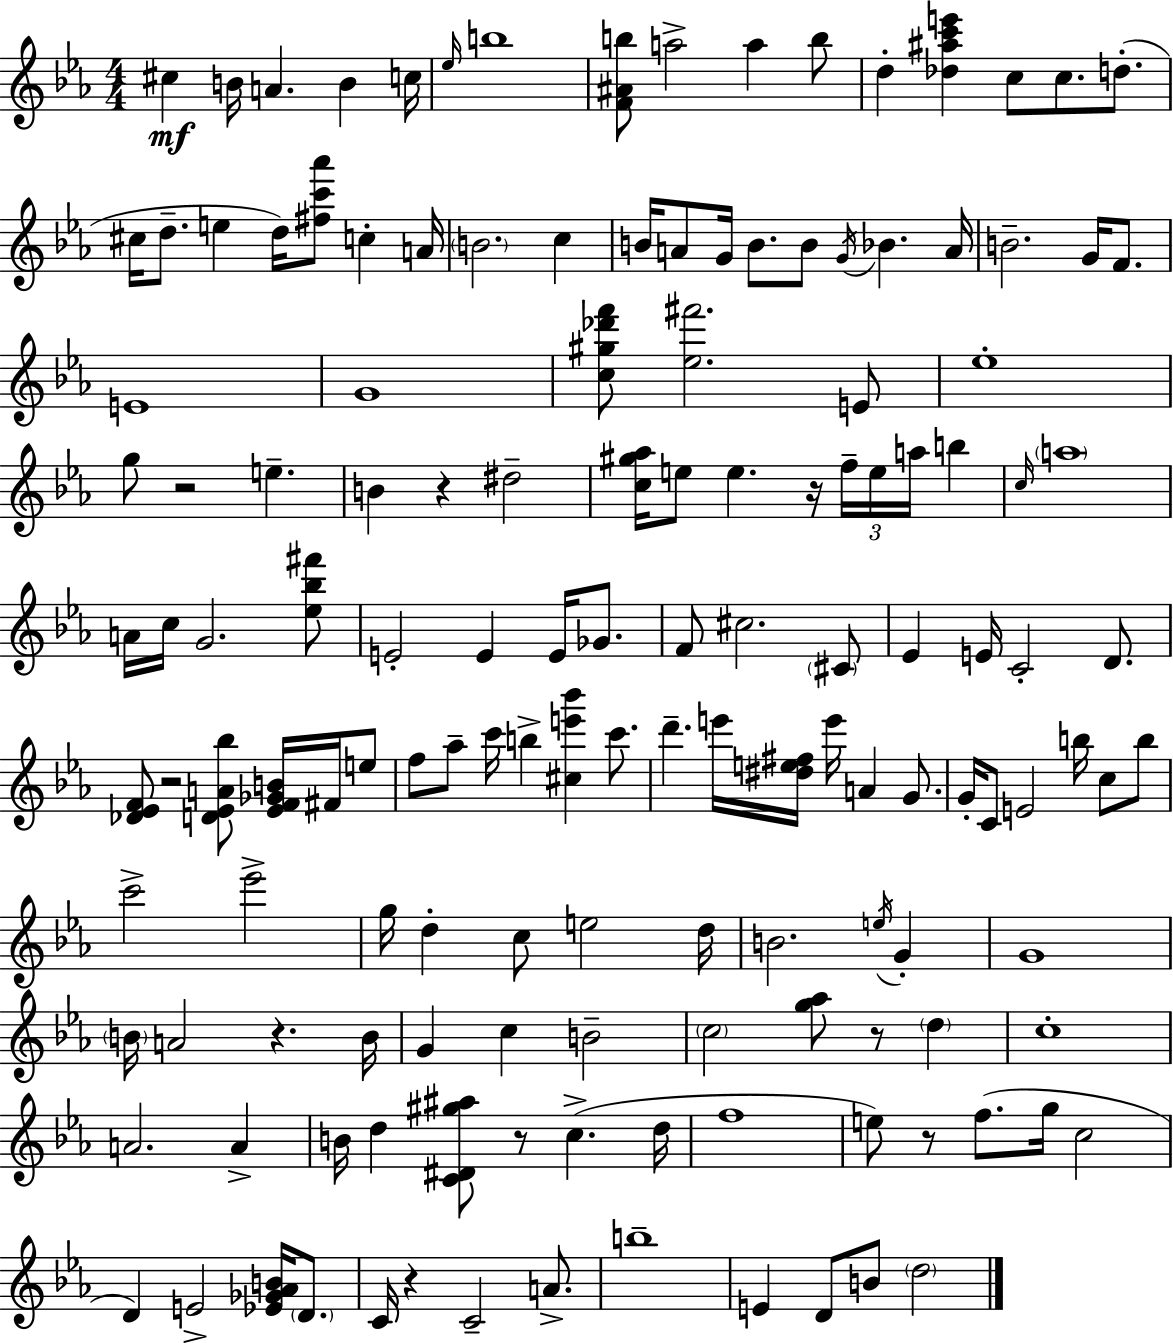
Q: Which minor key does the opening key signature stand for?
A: C minor